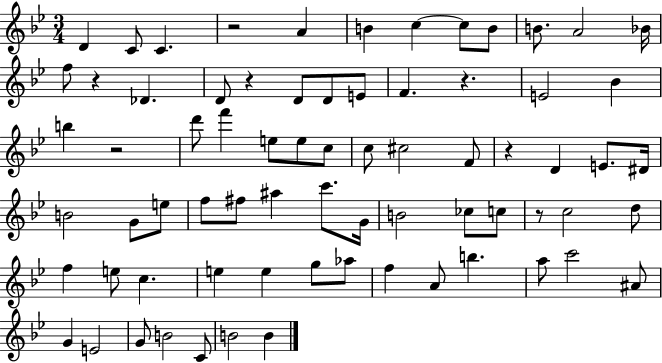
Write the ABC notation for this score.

X:1
T:
M:3/4
L:1/8
K:Bb
D2 C C3 | z4 A2 | =B2 c2- c =B | =B3/2 A4 _B/2 |
f z2 _D3 | D z2 D D =E | F3 z3 | =E4 B2 |
=b2 z4 | d' f'2 =e =e c | c ^c4 F | z2 D2 =E3/2 ^D/2 |
=B4 G =e | f ^f ^a2 c'3/2 G/2 | =B4 _c =c | z c4 d |
f2 =e c3 | =e2 =e2 g _a | f2 A =b3 | a c'4 ^A |
G2 =E4 | G =B4 C | =B4 =B2 |]